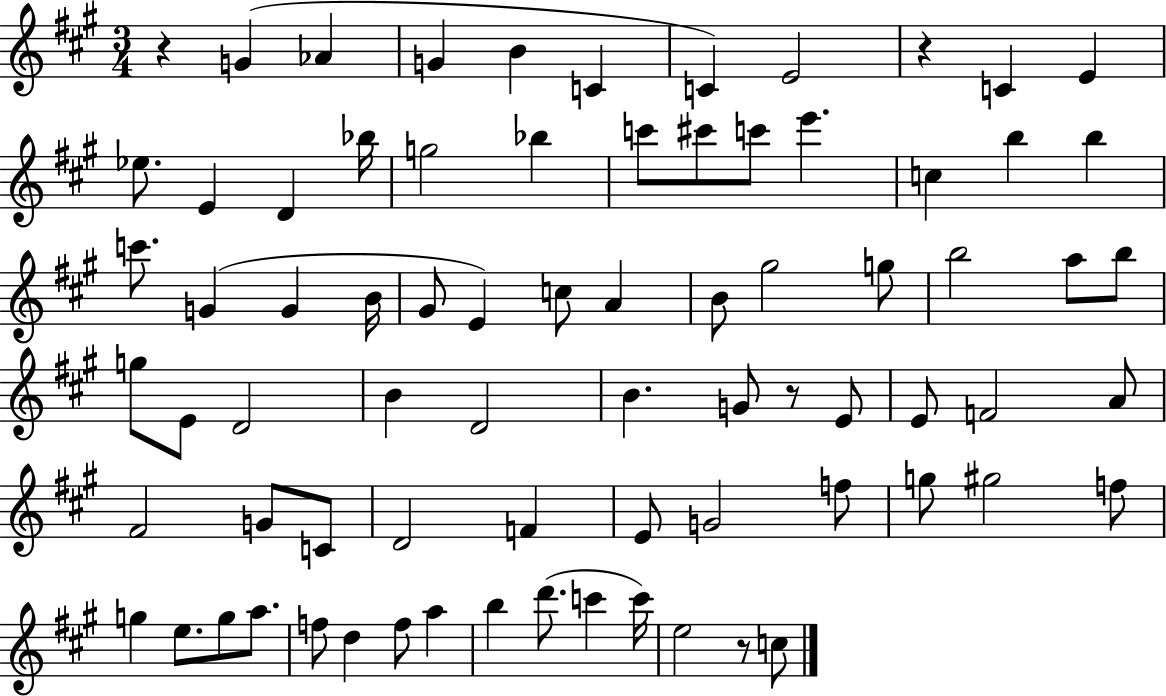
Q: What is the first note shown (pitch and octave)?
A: G4